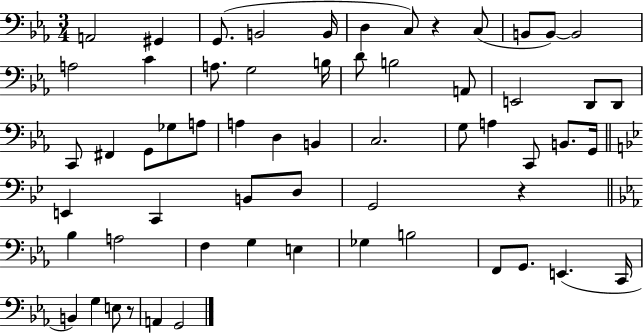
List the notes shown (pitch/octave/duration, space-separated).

A2/h G#2/q G2/e. B2/h B2/s D3/q C3/e R/q C3/e B2/e B2/e B2/h A3/h C4/q A3/e. G3/h B3/s D4/e B3/h A2/e E2/h D2/e D2/e C2/e F#2/q G2/e Gb3/e A3/e A3/q D3/q B2/q C3/h. G3/e A3/q C2/e B2/e. G2/s E2/q C2/q B2/e D3/e G2/h R/q Bb3/q A3/h F3/q G3/q E3/q Gb3/q B3/h F2/e G2/e. E2/q. C2/s B2/q G3/q E3/e R/e A2/q G2/h